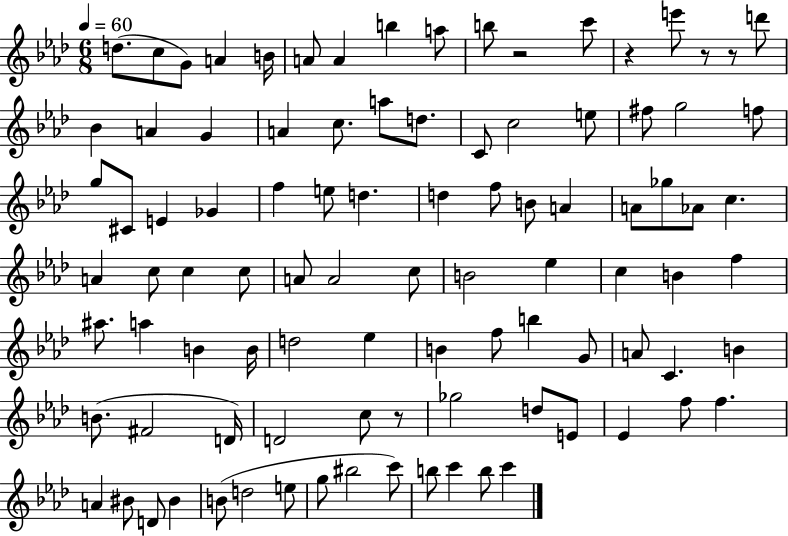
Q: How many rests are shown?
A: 5